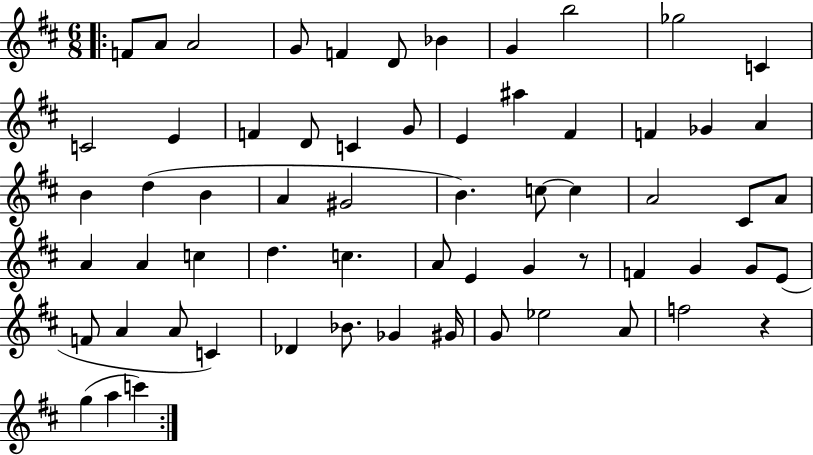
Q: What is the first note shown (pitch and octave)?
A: F4